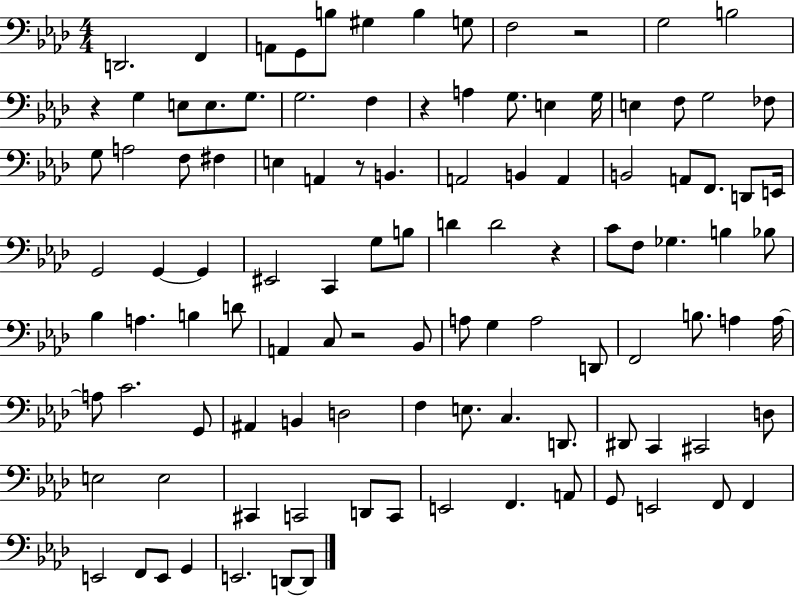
{
  \clef bass
  \numericTimeSignature
  \time 4/4
  \key aes \major
  d,2. f,4 | a,8 g,8 b8 gis4 b4 g8 | f2 r2 | g2 b2 | \break r4 g4 e8 e8. g8. | g2. f4 | r4 a4 g8. e4 g16 | e4 f8 g2 fes8 | \break g8 a2 f8 fis4 | e4 a,4 r8 b,4. | a,2 b,4 a,4 | b,2 a,8 f,8. d,8 e,16 | \break g,2 g,4~ g,4 | eis,2 c,4 g8 b8 | d'4 d'2 r4 | c'8 f8 ges4. b4 bes8 | \break bes4 a4. b4 d'8 | a,4 c8 r2 bes,8 | a8 g4 a2 d,8 | f,2 b8. a4 a16~ | \break a8 c'2. g,8 | ais,4 b,4 d2 | f4 e8. c4. d,8. | dis,8 c,4 cis,2 d8 | \break e2 e2 | cis,4 c,2 d,8 c,8 | e,2 f,4. a,8 | g,8 e,2 f,8 f,4 | \break e,2 f,8 e,8 g,4 | e,2. d,8~ d,8 | \bar "|."
}